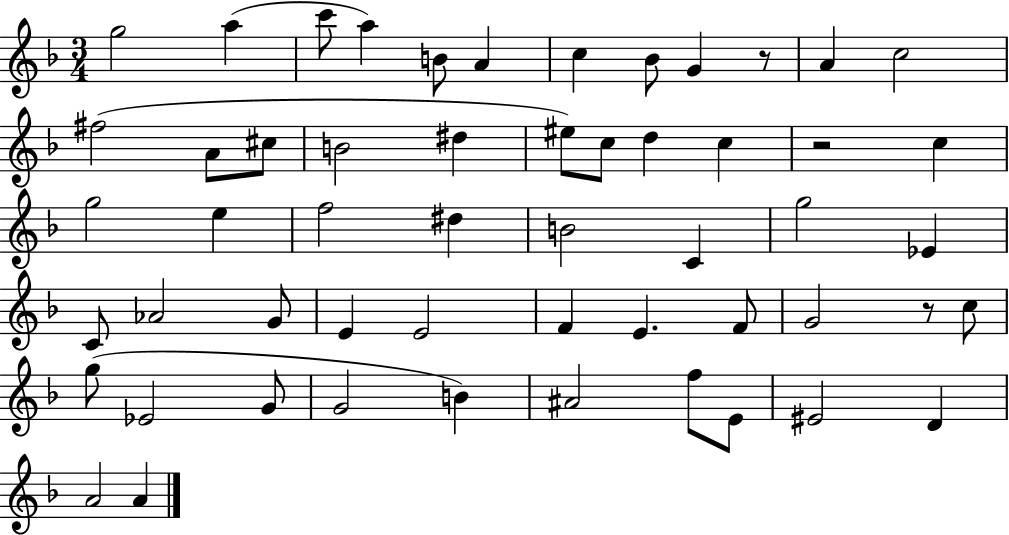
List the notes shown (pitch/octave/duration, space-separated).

G5/h A5/q C6/e A5/q B4/e A4/q C5/q Bb4/e G4/q R/e A4/q C5/h F#5/h A4/e C#5/e B4/h D#5/q E#5/e C5/e D5/q C5/q R/h C5/q G5/h E5/q F5/h D#5/q B4/h C4/q G5/h Eb4/q C4/e Ab4/h G4/e E4/q E4/h F4/q E4/q. F4/e G4/h R/e C5/e G5/e Eb4/h G4/e G4/h B4/q A#4/h F5/e E4/e E#4/h D4/q A4/h A4/q